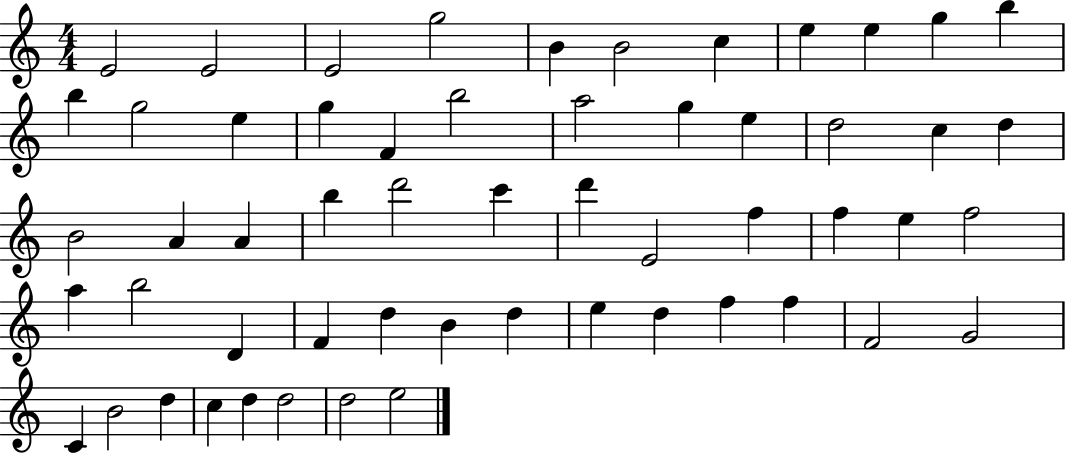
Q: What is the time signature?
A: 4/4